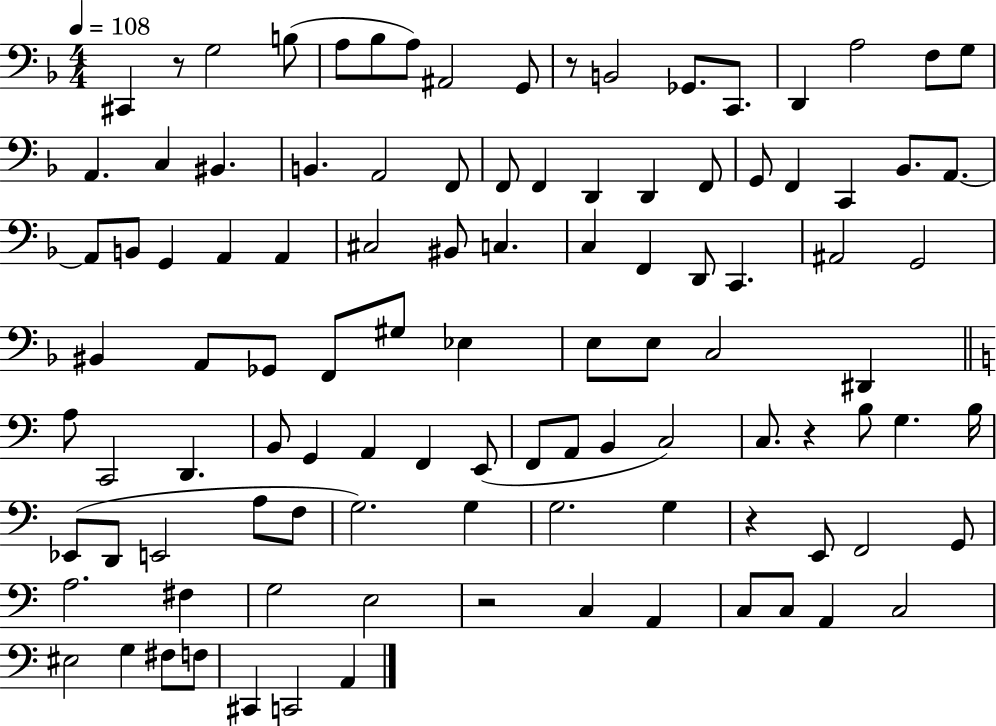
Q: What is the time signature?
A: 4/4